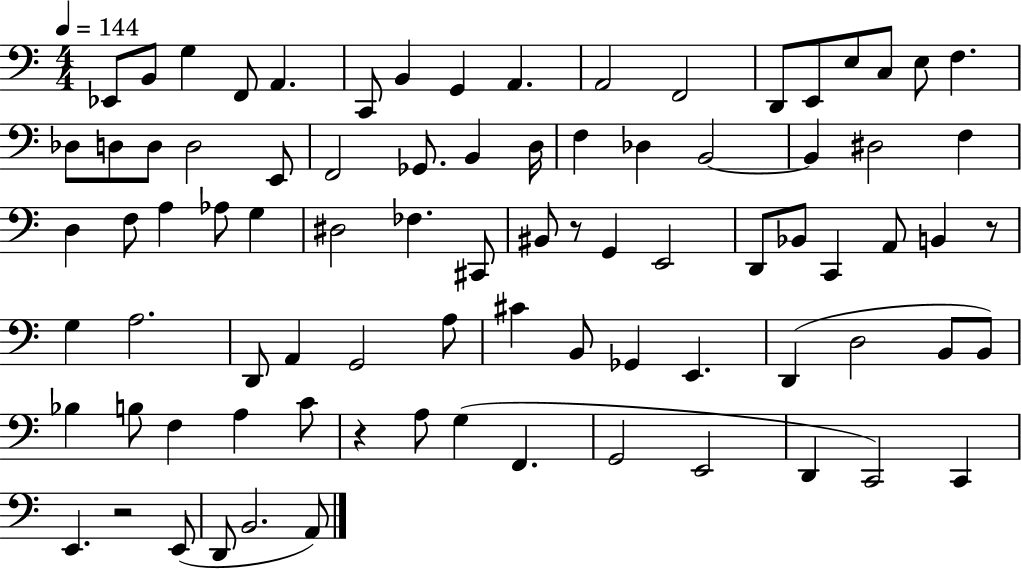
{
  \clef bass
  \numericTimeSignature
  \time 4/4
  \key c \major
  \tempo 4 = 144
  ees,8 b,8 g4 f,8 a,4. | c,8 b,4 g,4 a,4. | a,2 f,2 | d,8 e,8 e8 c8 e8 f4. | \break des8 d8 d8 d2 e,8 | f,2 ges,8. b,4 d16 | f4 des4 b,2~ | b,4 dis2 f4 | \break d4 f8 a4 aes8 g4 | dis2 fes4. cis,8 | bis,8 r8 g,4 e,2 | d,8 bes,8 c,4 a,8 b,4 r8 | \break g4 a2. | d,8 a,4 g,2 a8 | cis'4 b,8 ges,4 e,4. | d,4( d2 b,8 b,8) | \break bes4 b8 f4 a4 c'8 | r4 a8 g4( f,4. | g,2 e,2 | d,4 c,2) c,4 | \break e,4. r2 e,8( | d,8 b,2. a,8) | \bar "|."
}